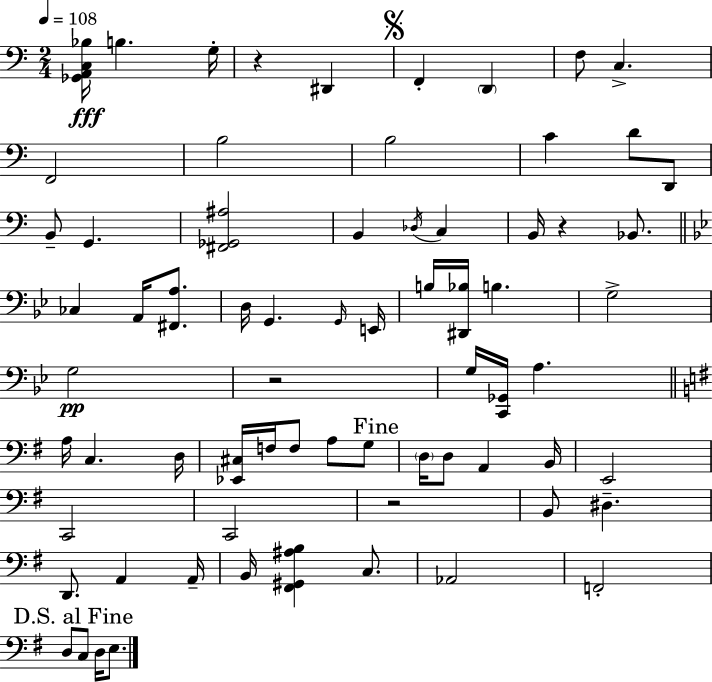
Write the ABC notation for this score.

X:1
T:
M:2/4
L:1/8
Q:1/4=108
K:C clef=bass
!fff![_G,,A,,C,_B,]/2 =B,3 .=G,/2 | z2 ^D,,2 !segno!| .F,,2 D,,2 | F, !accent!C,3 |
F,,4 | B,4 | B,4 | C2 D D,, |
!tenuto!B,, G,,3 | [^F,,_G,,^A,]4 | B,,2 {/_D,/2} C,2 | B,,/2 z2 _B,,3/2 ||
K:Bb clef=bass
_C,2 A,,/2 [^F,,A,]3/2 | D,/2 G,,3 {G,,/2} =E,,/2 | =B,/2 [^D,,_B,]/2 =B,3 | !accent!G,4 |
!pp!G,4 | z4 | G,/2 [C,,_G,,]/2 A,3 ||
K:G clef=bass
A,/2 C,3 D,/2 | [_E,,^C,]/2 =F,/2 =F, A, G, "^Fine"| D,/2 D, A,,2 B,,/2 | E,,4 |
C,,4 | C,,4 | z4 | B,, !tenuto!^D,3 |
D,,3/2 A,,2 !tenuto!A,,/2 | B,,/2 [F,,^G,,^A,B,]2 C,3/2 | _A,,4 | .=F,,4 |
D, C, D,/2 E,3/2 "^D.S. al Fine"|]